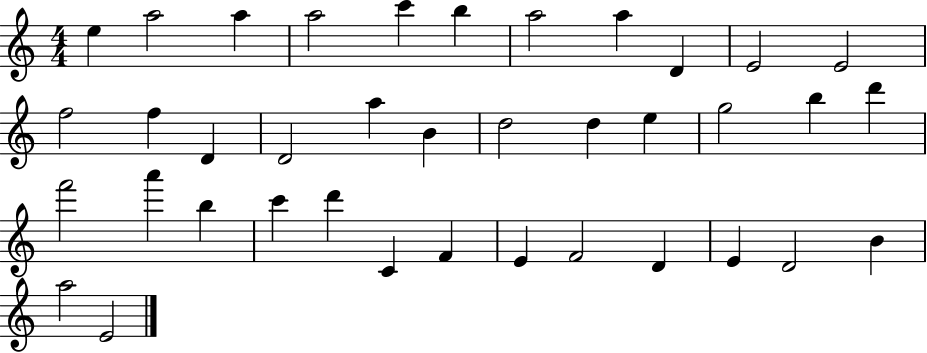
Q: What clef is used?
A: treble